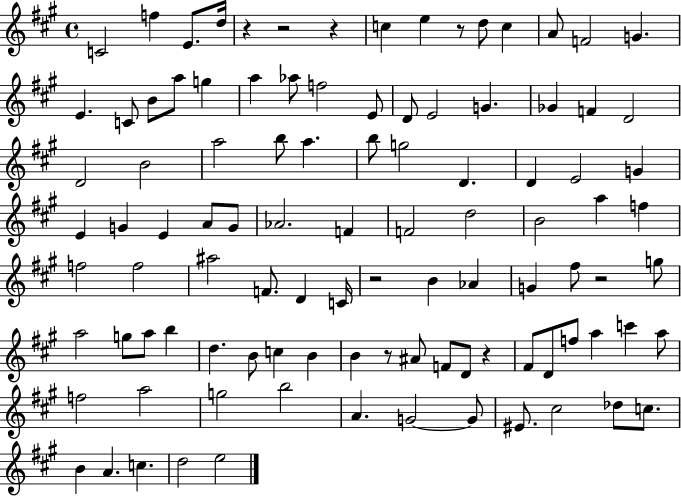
{
  \clef treble
  \time 4/4
  \defaultTimeSignature
  \key a \major
  c'2 f''4 e'8. d''16 | r4 r2 r4 | c''4 e''4 r8 d''8 c''4 | a'8 f'2 g'4. | \break e'4. c'8 b'8 a''8 g''4 | a''4 aes''8 f''2 e'8 | d'8 e'2 g'4. | ges'4 f'4 d'2 | \break d'2 b'2 | a''2 b''8 a''4. | b''8 g''2 d'4. | d'4 e'2 g'4 | \break e'4 g'4 e'4 a'8 g'8 | aes'2. f'4 | f'2 d''2 | b'2 a''4 f''4 | \break f''2 f''2 | ais''2 f'8. d'4 c'16 | r2 b'4 aes'4 | g'4 fis''8 r2 g''8 | \break a''2 g''8 a''8 b''4 | d''4. b'8 c''4 b'4 | b'4 r8 ais'8 f'8 d'8 r4 | fis'8 d'8 f''8 a''4 c'''4 a''8 | \break f''2 a''2 | g''2 b''2 | a'4. g'2~ g'8 | eis'8. cis''2 des''8 c''8. | \break b'4 a'4. c''4. | d''2 e''2 | \bar "|."
}